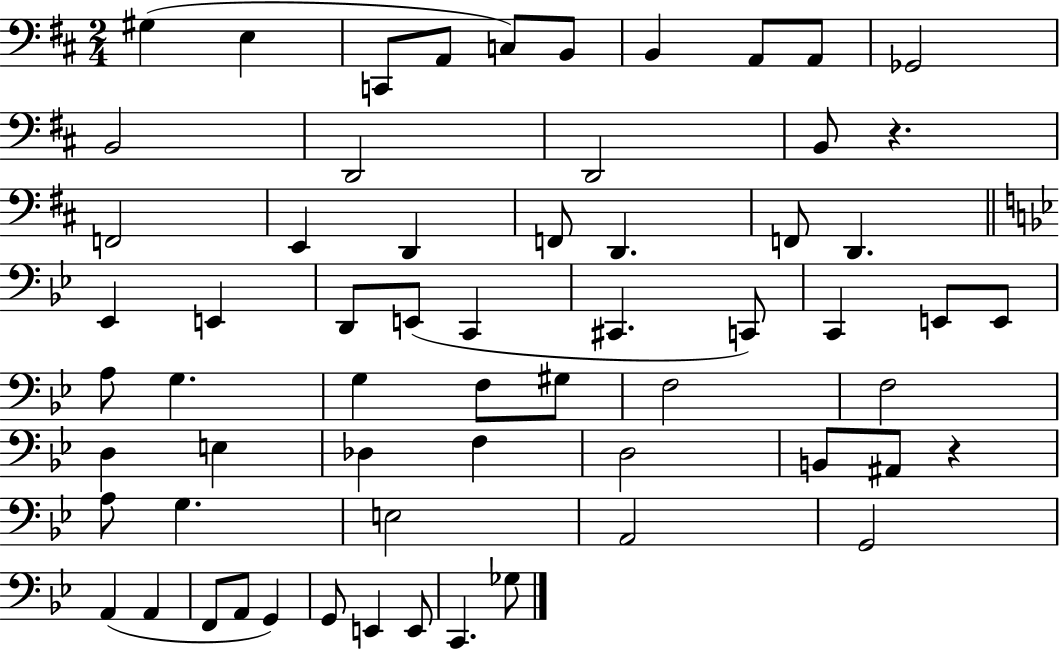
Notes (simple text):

G#3/q E3/q C2/e A2/e C3/e B2/e B2/q A2/e A2/e Gb2/h B2/h D2/h D2/h B2/e R/q. F2/h E2/q D2/q F2/e D2/q. F2/e D2/q. Eb2/q E2/q D2/e E2/e C2/q C#2/q. C2/e C2/q E2/e E2/e A3/e G3/q. G3/q F3/e G#3/e F3/h F3/h D3/q E3/q Db3/q F3/q D3/h B2/e A#2/e R/q A3/e G3/q. E3/h A2/h G2/h A2/q A2/q F2/e A2/e G2/q G2/e E2/q E2/e C2/q. Gb3/e